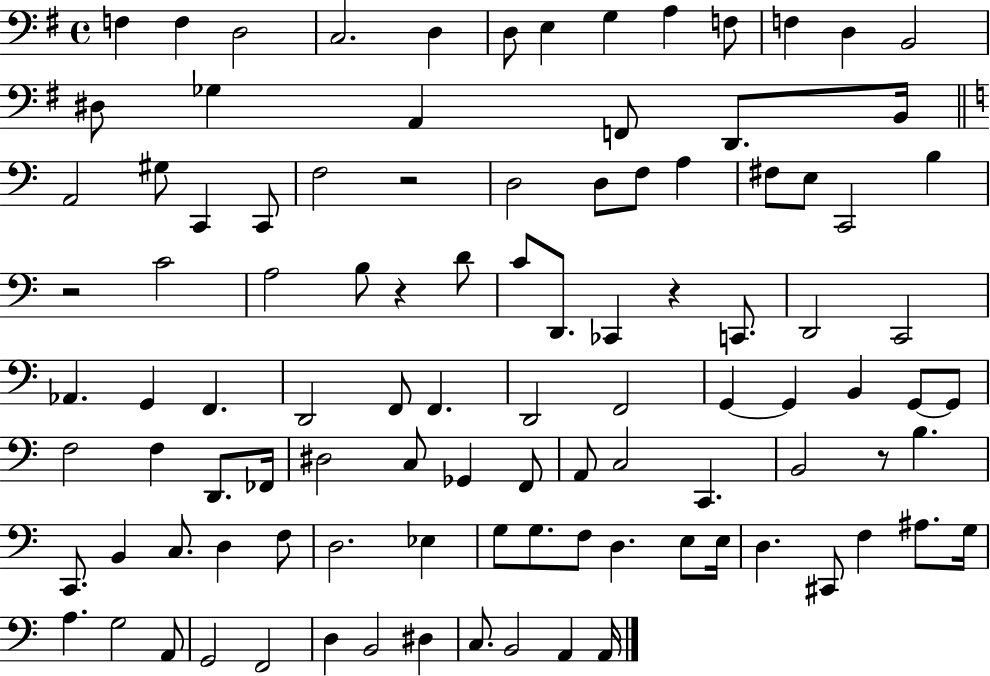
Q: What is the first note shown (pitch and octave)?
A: F3